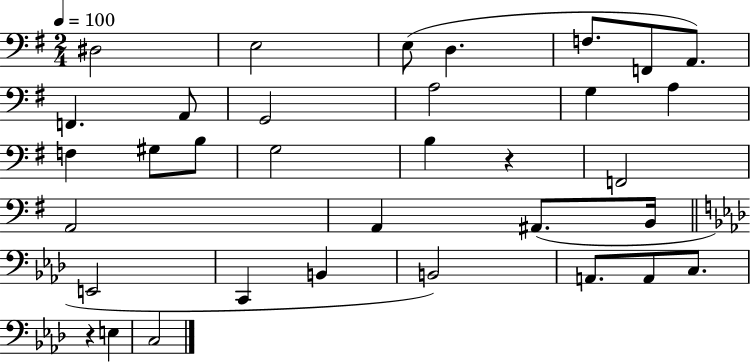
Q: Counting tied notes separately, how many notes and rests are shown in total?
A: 34